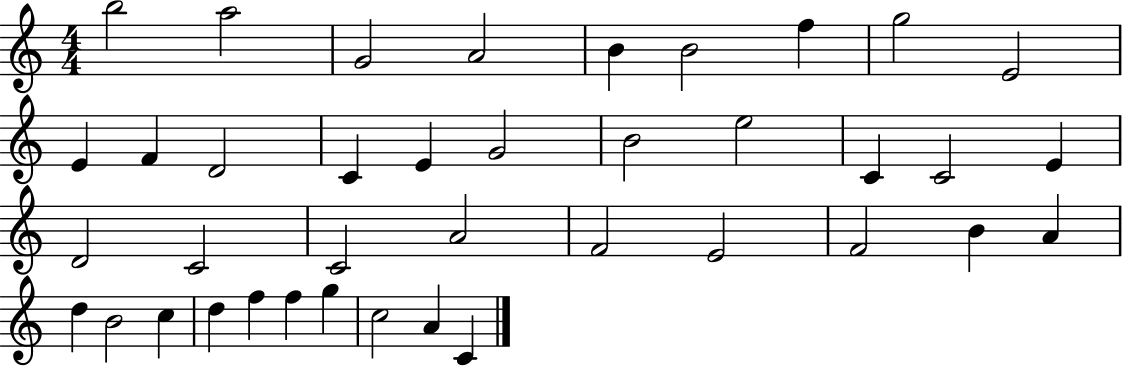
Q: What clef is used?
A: treble